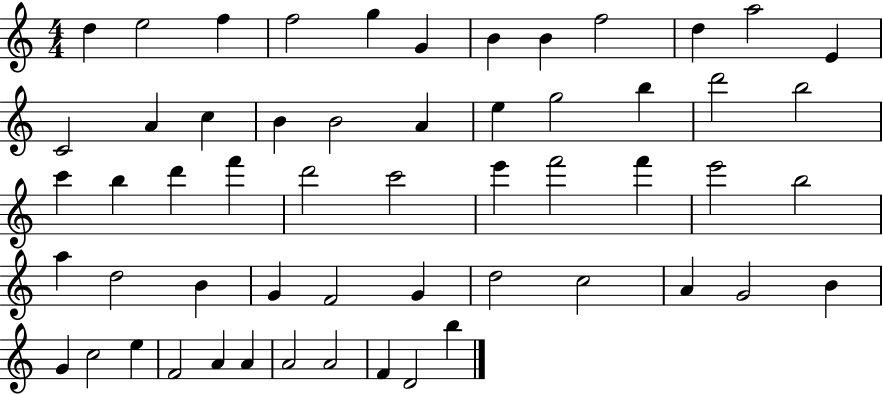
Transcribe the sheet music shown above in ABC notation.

X:1
T:
M:4/4
L:1/8
K:C
d2 e4 f2 | f4 g2 G2 | B2 B2 f4 | d2 a4 E2 |
C4 A2 c2 | B2 B4 A2 | e2 g4 b2 | d'4 b4 |
c'2 b2 d'2 f'2 | d'4 c'4 | e'2 f'4 f'2 | e'4 b4 |
a2 d4 B2 | G2 F4 G2 | d4 c4 | A2 G4 B2 |
G2 c4 e2 | F4 A2 A2 | A4 A4 | F2 D4 b2 |]